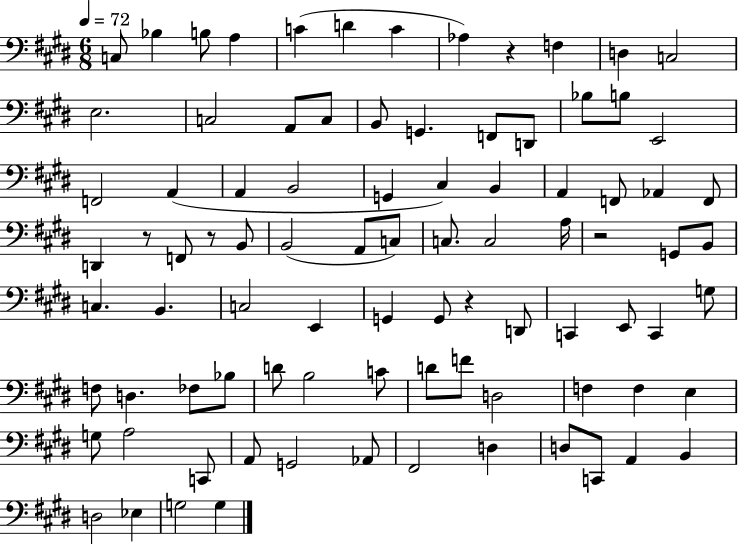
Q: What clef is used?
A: bass